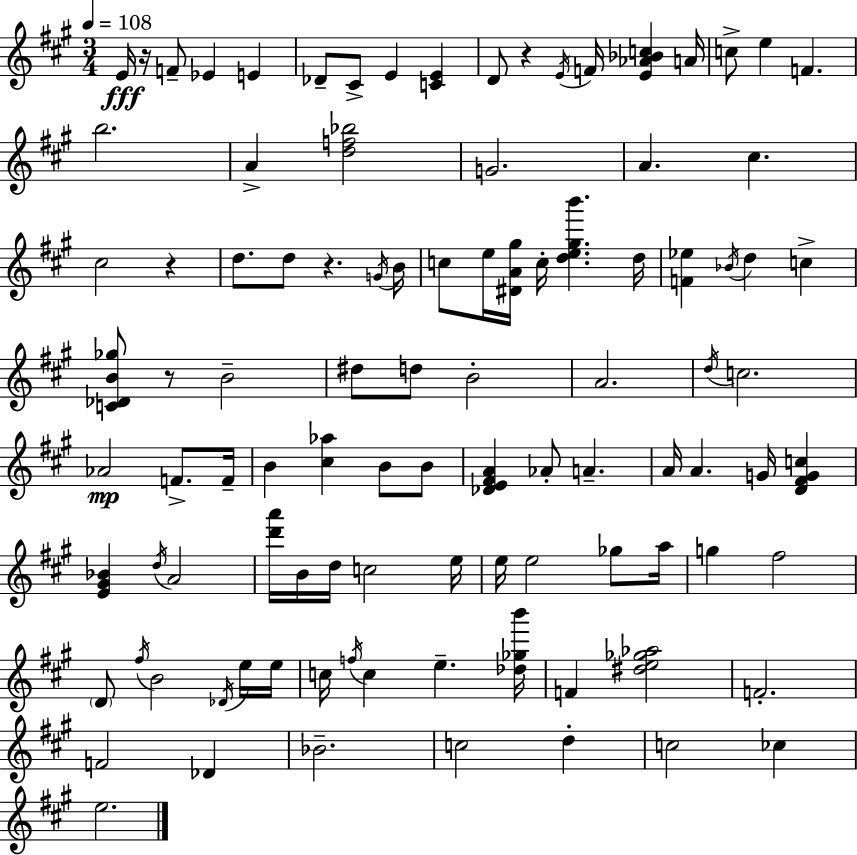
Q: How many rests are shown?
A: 5